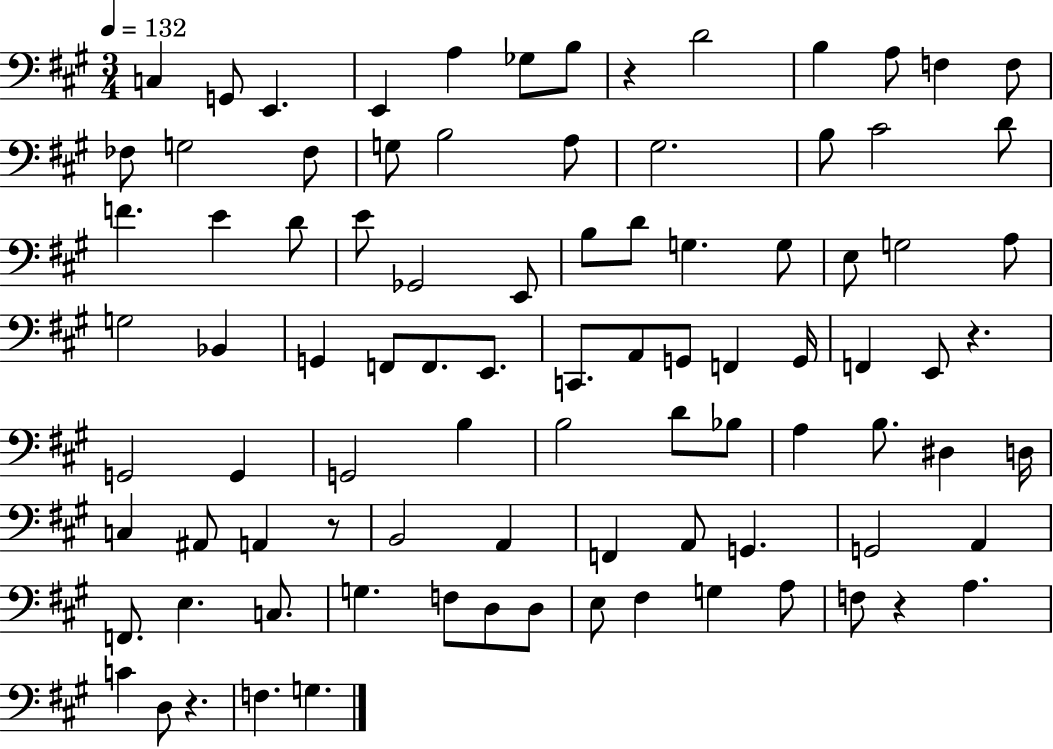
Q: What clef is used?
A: bass